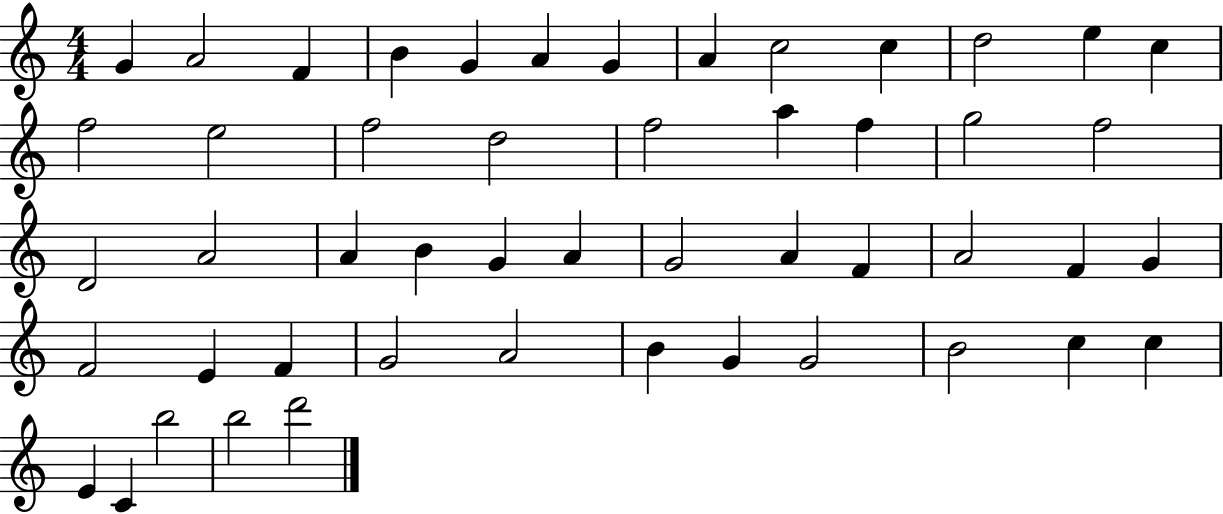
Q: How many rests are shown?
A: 0